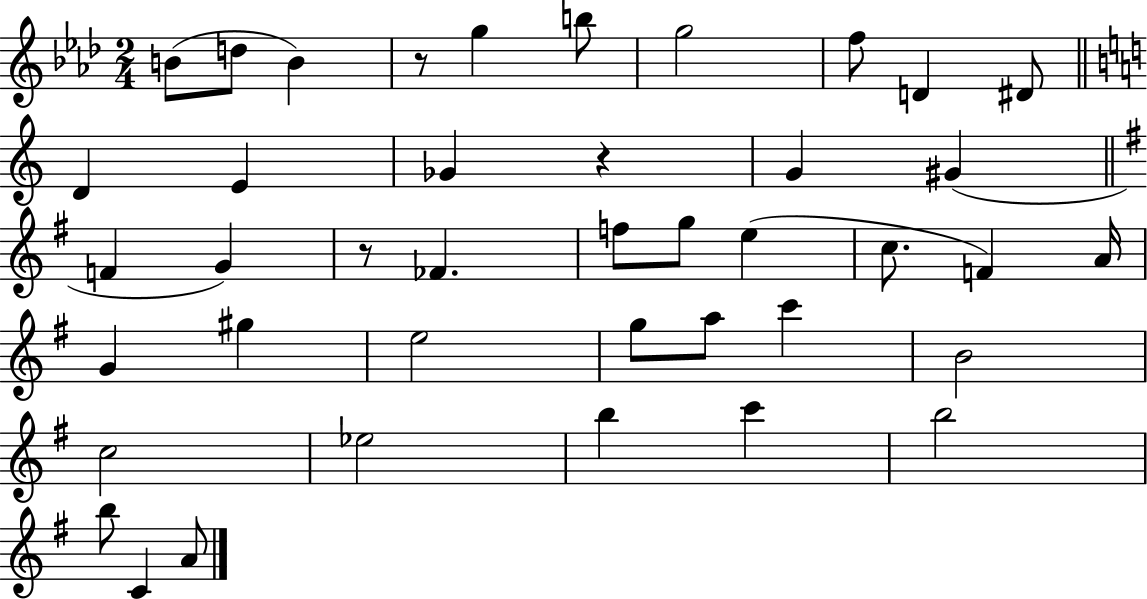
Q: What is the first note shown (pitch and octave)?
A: B4